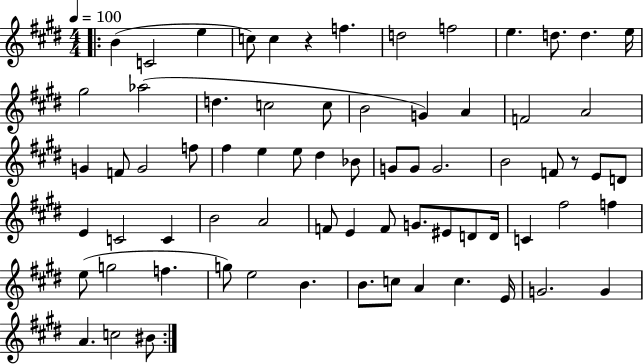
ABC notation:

X:1
T:
M:4/4
L:1/8
Q:1/4=100
K:E
|: (B2 =C4 e2 | =c) =c2 z2 =f3 | =d4 =f4 | e3 =d3/2 =d3 e/2 |
g4 (_a4 | =d3 =c4 =c | B4 =G2) A2 | =F4 A4 |
=G2 =F =G4 =f | f2 e2 e d2 _B | =G =G =G6 | B4 =F z E =D |
E2 =C4 =C2 | B4 A4 | =F E2 =F =G3/2 ^E =D =D/2 | =C2 f4 =f2 |
(e =g4 =f3 | =g) e4 B3 | B3/2 =c A2 =c3 E/2 | =G6 =G2 |
A3 =c4 ^B :|